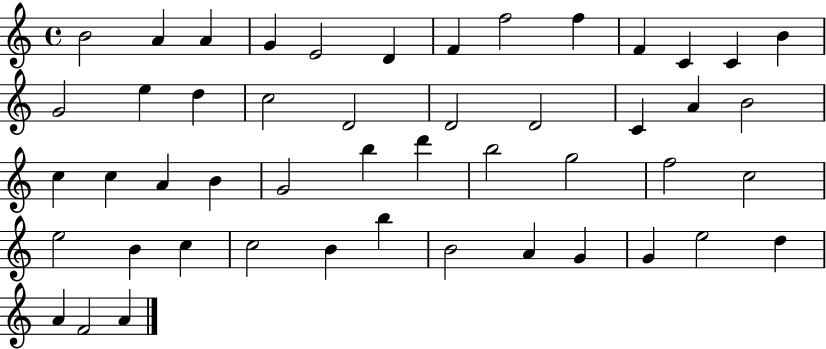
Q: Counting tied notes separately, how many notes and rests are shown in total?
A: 49